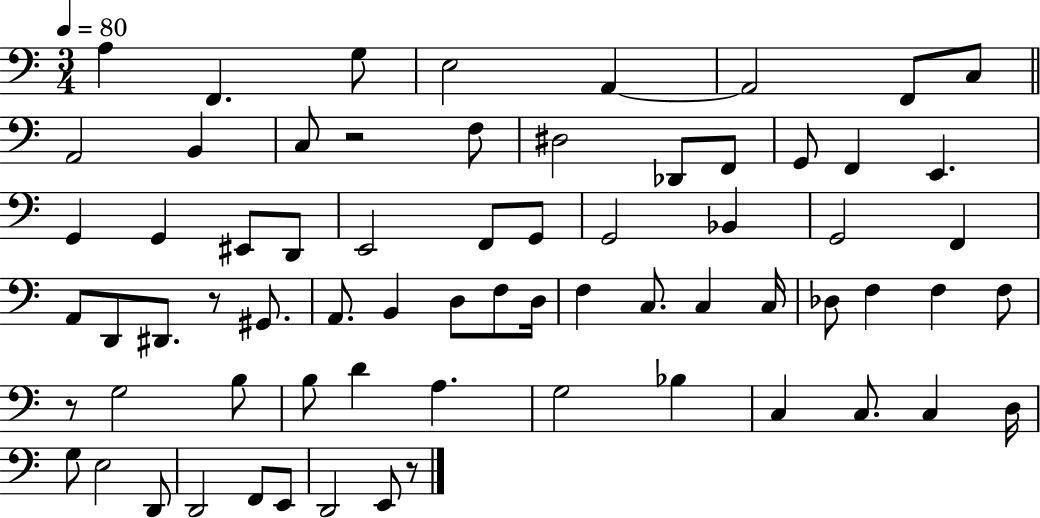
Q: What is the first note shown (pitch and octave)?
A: A3